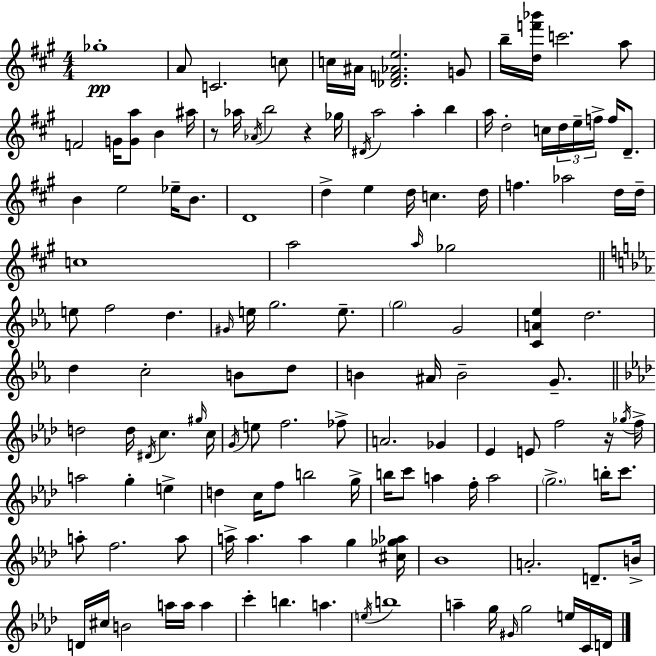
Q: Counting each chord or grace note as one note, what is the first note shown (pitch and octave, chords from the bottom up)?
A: Gb5